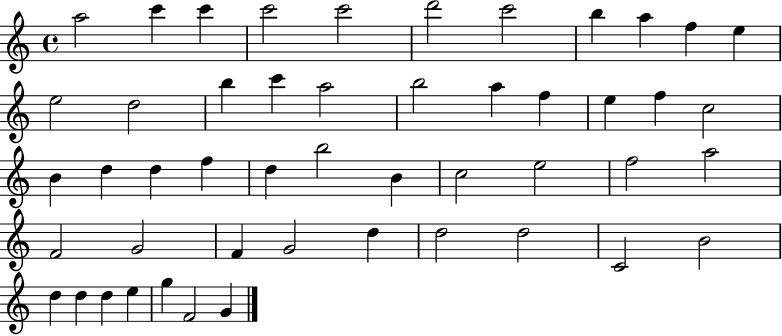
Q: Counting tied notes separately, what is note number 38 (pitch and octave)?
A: D5